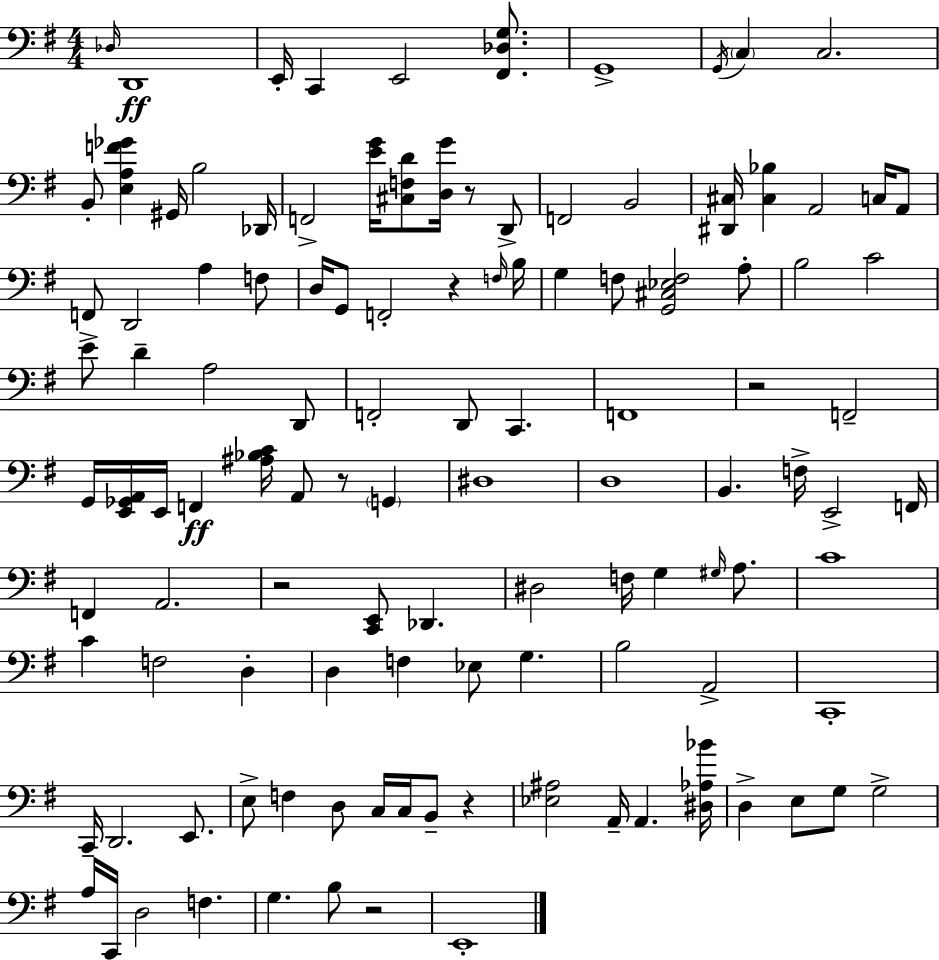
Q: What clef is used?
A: bass